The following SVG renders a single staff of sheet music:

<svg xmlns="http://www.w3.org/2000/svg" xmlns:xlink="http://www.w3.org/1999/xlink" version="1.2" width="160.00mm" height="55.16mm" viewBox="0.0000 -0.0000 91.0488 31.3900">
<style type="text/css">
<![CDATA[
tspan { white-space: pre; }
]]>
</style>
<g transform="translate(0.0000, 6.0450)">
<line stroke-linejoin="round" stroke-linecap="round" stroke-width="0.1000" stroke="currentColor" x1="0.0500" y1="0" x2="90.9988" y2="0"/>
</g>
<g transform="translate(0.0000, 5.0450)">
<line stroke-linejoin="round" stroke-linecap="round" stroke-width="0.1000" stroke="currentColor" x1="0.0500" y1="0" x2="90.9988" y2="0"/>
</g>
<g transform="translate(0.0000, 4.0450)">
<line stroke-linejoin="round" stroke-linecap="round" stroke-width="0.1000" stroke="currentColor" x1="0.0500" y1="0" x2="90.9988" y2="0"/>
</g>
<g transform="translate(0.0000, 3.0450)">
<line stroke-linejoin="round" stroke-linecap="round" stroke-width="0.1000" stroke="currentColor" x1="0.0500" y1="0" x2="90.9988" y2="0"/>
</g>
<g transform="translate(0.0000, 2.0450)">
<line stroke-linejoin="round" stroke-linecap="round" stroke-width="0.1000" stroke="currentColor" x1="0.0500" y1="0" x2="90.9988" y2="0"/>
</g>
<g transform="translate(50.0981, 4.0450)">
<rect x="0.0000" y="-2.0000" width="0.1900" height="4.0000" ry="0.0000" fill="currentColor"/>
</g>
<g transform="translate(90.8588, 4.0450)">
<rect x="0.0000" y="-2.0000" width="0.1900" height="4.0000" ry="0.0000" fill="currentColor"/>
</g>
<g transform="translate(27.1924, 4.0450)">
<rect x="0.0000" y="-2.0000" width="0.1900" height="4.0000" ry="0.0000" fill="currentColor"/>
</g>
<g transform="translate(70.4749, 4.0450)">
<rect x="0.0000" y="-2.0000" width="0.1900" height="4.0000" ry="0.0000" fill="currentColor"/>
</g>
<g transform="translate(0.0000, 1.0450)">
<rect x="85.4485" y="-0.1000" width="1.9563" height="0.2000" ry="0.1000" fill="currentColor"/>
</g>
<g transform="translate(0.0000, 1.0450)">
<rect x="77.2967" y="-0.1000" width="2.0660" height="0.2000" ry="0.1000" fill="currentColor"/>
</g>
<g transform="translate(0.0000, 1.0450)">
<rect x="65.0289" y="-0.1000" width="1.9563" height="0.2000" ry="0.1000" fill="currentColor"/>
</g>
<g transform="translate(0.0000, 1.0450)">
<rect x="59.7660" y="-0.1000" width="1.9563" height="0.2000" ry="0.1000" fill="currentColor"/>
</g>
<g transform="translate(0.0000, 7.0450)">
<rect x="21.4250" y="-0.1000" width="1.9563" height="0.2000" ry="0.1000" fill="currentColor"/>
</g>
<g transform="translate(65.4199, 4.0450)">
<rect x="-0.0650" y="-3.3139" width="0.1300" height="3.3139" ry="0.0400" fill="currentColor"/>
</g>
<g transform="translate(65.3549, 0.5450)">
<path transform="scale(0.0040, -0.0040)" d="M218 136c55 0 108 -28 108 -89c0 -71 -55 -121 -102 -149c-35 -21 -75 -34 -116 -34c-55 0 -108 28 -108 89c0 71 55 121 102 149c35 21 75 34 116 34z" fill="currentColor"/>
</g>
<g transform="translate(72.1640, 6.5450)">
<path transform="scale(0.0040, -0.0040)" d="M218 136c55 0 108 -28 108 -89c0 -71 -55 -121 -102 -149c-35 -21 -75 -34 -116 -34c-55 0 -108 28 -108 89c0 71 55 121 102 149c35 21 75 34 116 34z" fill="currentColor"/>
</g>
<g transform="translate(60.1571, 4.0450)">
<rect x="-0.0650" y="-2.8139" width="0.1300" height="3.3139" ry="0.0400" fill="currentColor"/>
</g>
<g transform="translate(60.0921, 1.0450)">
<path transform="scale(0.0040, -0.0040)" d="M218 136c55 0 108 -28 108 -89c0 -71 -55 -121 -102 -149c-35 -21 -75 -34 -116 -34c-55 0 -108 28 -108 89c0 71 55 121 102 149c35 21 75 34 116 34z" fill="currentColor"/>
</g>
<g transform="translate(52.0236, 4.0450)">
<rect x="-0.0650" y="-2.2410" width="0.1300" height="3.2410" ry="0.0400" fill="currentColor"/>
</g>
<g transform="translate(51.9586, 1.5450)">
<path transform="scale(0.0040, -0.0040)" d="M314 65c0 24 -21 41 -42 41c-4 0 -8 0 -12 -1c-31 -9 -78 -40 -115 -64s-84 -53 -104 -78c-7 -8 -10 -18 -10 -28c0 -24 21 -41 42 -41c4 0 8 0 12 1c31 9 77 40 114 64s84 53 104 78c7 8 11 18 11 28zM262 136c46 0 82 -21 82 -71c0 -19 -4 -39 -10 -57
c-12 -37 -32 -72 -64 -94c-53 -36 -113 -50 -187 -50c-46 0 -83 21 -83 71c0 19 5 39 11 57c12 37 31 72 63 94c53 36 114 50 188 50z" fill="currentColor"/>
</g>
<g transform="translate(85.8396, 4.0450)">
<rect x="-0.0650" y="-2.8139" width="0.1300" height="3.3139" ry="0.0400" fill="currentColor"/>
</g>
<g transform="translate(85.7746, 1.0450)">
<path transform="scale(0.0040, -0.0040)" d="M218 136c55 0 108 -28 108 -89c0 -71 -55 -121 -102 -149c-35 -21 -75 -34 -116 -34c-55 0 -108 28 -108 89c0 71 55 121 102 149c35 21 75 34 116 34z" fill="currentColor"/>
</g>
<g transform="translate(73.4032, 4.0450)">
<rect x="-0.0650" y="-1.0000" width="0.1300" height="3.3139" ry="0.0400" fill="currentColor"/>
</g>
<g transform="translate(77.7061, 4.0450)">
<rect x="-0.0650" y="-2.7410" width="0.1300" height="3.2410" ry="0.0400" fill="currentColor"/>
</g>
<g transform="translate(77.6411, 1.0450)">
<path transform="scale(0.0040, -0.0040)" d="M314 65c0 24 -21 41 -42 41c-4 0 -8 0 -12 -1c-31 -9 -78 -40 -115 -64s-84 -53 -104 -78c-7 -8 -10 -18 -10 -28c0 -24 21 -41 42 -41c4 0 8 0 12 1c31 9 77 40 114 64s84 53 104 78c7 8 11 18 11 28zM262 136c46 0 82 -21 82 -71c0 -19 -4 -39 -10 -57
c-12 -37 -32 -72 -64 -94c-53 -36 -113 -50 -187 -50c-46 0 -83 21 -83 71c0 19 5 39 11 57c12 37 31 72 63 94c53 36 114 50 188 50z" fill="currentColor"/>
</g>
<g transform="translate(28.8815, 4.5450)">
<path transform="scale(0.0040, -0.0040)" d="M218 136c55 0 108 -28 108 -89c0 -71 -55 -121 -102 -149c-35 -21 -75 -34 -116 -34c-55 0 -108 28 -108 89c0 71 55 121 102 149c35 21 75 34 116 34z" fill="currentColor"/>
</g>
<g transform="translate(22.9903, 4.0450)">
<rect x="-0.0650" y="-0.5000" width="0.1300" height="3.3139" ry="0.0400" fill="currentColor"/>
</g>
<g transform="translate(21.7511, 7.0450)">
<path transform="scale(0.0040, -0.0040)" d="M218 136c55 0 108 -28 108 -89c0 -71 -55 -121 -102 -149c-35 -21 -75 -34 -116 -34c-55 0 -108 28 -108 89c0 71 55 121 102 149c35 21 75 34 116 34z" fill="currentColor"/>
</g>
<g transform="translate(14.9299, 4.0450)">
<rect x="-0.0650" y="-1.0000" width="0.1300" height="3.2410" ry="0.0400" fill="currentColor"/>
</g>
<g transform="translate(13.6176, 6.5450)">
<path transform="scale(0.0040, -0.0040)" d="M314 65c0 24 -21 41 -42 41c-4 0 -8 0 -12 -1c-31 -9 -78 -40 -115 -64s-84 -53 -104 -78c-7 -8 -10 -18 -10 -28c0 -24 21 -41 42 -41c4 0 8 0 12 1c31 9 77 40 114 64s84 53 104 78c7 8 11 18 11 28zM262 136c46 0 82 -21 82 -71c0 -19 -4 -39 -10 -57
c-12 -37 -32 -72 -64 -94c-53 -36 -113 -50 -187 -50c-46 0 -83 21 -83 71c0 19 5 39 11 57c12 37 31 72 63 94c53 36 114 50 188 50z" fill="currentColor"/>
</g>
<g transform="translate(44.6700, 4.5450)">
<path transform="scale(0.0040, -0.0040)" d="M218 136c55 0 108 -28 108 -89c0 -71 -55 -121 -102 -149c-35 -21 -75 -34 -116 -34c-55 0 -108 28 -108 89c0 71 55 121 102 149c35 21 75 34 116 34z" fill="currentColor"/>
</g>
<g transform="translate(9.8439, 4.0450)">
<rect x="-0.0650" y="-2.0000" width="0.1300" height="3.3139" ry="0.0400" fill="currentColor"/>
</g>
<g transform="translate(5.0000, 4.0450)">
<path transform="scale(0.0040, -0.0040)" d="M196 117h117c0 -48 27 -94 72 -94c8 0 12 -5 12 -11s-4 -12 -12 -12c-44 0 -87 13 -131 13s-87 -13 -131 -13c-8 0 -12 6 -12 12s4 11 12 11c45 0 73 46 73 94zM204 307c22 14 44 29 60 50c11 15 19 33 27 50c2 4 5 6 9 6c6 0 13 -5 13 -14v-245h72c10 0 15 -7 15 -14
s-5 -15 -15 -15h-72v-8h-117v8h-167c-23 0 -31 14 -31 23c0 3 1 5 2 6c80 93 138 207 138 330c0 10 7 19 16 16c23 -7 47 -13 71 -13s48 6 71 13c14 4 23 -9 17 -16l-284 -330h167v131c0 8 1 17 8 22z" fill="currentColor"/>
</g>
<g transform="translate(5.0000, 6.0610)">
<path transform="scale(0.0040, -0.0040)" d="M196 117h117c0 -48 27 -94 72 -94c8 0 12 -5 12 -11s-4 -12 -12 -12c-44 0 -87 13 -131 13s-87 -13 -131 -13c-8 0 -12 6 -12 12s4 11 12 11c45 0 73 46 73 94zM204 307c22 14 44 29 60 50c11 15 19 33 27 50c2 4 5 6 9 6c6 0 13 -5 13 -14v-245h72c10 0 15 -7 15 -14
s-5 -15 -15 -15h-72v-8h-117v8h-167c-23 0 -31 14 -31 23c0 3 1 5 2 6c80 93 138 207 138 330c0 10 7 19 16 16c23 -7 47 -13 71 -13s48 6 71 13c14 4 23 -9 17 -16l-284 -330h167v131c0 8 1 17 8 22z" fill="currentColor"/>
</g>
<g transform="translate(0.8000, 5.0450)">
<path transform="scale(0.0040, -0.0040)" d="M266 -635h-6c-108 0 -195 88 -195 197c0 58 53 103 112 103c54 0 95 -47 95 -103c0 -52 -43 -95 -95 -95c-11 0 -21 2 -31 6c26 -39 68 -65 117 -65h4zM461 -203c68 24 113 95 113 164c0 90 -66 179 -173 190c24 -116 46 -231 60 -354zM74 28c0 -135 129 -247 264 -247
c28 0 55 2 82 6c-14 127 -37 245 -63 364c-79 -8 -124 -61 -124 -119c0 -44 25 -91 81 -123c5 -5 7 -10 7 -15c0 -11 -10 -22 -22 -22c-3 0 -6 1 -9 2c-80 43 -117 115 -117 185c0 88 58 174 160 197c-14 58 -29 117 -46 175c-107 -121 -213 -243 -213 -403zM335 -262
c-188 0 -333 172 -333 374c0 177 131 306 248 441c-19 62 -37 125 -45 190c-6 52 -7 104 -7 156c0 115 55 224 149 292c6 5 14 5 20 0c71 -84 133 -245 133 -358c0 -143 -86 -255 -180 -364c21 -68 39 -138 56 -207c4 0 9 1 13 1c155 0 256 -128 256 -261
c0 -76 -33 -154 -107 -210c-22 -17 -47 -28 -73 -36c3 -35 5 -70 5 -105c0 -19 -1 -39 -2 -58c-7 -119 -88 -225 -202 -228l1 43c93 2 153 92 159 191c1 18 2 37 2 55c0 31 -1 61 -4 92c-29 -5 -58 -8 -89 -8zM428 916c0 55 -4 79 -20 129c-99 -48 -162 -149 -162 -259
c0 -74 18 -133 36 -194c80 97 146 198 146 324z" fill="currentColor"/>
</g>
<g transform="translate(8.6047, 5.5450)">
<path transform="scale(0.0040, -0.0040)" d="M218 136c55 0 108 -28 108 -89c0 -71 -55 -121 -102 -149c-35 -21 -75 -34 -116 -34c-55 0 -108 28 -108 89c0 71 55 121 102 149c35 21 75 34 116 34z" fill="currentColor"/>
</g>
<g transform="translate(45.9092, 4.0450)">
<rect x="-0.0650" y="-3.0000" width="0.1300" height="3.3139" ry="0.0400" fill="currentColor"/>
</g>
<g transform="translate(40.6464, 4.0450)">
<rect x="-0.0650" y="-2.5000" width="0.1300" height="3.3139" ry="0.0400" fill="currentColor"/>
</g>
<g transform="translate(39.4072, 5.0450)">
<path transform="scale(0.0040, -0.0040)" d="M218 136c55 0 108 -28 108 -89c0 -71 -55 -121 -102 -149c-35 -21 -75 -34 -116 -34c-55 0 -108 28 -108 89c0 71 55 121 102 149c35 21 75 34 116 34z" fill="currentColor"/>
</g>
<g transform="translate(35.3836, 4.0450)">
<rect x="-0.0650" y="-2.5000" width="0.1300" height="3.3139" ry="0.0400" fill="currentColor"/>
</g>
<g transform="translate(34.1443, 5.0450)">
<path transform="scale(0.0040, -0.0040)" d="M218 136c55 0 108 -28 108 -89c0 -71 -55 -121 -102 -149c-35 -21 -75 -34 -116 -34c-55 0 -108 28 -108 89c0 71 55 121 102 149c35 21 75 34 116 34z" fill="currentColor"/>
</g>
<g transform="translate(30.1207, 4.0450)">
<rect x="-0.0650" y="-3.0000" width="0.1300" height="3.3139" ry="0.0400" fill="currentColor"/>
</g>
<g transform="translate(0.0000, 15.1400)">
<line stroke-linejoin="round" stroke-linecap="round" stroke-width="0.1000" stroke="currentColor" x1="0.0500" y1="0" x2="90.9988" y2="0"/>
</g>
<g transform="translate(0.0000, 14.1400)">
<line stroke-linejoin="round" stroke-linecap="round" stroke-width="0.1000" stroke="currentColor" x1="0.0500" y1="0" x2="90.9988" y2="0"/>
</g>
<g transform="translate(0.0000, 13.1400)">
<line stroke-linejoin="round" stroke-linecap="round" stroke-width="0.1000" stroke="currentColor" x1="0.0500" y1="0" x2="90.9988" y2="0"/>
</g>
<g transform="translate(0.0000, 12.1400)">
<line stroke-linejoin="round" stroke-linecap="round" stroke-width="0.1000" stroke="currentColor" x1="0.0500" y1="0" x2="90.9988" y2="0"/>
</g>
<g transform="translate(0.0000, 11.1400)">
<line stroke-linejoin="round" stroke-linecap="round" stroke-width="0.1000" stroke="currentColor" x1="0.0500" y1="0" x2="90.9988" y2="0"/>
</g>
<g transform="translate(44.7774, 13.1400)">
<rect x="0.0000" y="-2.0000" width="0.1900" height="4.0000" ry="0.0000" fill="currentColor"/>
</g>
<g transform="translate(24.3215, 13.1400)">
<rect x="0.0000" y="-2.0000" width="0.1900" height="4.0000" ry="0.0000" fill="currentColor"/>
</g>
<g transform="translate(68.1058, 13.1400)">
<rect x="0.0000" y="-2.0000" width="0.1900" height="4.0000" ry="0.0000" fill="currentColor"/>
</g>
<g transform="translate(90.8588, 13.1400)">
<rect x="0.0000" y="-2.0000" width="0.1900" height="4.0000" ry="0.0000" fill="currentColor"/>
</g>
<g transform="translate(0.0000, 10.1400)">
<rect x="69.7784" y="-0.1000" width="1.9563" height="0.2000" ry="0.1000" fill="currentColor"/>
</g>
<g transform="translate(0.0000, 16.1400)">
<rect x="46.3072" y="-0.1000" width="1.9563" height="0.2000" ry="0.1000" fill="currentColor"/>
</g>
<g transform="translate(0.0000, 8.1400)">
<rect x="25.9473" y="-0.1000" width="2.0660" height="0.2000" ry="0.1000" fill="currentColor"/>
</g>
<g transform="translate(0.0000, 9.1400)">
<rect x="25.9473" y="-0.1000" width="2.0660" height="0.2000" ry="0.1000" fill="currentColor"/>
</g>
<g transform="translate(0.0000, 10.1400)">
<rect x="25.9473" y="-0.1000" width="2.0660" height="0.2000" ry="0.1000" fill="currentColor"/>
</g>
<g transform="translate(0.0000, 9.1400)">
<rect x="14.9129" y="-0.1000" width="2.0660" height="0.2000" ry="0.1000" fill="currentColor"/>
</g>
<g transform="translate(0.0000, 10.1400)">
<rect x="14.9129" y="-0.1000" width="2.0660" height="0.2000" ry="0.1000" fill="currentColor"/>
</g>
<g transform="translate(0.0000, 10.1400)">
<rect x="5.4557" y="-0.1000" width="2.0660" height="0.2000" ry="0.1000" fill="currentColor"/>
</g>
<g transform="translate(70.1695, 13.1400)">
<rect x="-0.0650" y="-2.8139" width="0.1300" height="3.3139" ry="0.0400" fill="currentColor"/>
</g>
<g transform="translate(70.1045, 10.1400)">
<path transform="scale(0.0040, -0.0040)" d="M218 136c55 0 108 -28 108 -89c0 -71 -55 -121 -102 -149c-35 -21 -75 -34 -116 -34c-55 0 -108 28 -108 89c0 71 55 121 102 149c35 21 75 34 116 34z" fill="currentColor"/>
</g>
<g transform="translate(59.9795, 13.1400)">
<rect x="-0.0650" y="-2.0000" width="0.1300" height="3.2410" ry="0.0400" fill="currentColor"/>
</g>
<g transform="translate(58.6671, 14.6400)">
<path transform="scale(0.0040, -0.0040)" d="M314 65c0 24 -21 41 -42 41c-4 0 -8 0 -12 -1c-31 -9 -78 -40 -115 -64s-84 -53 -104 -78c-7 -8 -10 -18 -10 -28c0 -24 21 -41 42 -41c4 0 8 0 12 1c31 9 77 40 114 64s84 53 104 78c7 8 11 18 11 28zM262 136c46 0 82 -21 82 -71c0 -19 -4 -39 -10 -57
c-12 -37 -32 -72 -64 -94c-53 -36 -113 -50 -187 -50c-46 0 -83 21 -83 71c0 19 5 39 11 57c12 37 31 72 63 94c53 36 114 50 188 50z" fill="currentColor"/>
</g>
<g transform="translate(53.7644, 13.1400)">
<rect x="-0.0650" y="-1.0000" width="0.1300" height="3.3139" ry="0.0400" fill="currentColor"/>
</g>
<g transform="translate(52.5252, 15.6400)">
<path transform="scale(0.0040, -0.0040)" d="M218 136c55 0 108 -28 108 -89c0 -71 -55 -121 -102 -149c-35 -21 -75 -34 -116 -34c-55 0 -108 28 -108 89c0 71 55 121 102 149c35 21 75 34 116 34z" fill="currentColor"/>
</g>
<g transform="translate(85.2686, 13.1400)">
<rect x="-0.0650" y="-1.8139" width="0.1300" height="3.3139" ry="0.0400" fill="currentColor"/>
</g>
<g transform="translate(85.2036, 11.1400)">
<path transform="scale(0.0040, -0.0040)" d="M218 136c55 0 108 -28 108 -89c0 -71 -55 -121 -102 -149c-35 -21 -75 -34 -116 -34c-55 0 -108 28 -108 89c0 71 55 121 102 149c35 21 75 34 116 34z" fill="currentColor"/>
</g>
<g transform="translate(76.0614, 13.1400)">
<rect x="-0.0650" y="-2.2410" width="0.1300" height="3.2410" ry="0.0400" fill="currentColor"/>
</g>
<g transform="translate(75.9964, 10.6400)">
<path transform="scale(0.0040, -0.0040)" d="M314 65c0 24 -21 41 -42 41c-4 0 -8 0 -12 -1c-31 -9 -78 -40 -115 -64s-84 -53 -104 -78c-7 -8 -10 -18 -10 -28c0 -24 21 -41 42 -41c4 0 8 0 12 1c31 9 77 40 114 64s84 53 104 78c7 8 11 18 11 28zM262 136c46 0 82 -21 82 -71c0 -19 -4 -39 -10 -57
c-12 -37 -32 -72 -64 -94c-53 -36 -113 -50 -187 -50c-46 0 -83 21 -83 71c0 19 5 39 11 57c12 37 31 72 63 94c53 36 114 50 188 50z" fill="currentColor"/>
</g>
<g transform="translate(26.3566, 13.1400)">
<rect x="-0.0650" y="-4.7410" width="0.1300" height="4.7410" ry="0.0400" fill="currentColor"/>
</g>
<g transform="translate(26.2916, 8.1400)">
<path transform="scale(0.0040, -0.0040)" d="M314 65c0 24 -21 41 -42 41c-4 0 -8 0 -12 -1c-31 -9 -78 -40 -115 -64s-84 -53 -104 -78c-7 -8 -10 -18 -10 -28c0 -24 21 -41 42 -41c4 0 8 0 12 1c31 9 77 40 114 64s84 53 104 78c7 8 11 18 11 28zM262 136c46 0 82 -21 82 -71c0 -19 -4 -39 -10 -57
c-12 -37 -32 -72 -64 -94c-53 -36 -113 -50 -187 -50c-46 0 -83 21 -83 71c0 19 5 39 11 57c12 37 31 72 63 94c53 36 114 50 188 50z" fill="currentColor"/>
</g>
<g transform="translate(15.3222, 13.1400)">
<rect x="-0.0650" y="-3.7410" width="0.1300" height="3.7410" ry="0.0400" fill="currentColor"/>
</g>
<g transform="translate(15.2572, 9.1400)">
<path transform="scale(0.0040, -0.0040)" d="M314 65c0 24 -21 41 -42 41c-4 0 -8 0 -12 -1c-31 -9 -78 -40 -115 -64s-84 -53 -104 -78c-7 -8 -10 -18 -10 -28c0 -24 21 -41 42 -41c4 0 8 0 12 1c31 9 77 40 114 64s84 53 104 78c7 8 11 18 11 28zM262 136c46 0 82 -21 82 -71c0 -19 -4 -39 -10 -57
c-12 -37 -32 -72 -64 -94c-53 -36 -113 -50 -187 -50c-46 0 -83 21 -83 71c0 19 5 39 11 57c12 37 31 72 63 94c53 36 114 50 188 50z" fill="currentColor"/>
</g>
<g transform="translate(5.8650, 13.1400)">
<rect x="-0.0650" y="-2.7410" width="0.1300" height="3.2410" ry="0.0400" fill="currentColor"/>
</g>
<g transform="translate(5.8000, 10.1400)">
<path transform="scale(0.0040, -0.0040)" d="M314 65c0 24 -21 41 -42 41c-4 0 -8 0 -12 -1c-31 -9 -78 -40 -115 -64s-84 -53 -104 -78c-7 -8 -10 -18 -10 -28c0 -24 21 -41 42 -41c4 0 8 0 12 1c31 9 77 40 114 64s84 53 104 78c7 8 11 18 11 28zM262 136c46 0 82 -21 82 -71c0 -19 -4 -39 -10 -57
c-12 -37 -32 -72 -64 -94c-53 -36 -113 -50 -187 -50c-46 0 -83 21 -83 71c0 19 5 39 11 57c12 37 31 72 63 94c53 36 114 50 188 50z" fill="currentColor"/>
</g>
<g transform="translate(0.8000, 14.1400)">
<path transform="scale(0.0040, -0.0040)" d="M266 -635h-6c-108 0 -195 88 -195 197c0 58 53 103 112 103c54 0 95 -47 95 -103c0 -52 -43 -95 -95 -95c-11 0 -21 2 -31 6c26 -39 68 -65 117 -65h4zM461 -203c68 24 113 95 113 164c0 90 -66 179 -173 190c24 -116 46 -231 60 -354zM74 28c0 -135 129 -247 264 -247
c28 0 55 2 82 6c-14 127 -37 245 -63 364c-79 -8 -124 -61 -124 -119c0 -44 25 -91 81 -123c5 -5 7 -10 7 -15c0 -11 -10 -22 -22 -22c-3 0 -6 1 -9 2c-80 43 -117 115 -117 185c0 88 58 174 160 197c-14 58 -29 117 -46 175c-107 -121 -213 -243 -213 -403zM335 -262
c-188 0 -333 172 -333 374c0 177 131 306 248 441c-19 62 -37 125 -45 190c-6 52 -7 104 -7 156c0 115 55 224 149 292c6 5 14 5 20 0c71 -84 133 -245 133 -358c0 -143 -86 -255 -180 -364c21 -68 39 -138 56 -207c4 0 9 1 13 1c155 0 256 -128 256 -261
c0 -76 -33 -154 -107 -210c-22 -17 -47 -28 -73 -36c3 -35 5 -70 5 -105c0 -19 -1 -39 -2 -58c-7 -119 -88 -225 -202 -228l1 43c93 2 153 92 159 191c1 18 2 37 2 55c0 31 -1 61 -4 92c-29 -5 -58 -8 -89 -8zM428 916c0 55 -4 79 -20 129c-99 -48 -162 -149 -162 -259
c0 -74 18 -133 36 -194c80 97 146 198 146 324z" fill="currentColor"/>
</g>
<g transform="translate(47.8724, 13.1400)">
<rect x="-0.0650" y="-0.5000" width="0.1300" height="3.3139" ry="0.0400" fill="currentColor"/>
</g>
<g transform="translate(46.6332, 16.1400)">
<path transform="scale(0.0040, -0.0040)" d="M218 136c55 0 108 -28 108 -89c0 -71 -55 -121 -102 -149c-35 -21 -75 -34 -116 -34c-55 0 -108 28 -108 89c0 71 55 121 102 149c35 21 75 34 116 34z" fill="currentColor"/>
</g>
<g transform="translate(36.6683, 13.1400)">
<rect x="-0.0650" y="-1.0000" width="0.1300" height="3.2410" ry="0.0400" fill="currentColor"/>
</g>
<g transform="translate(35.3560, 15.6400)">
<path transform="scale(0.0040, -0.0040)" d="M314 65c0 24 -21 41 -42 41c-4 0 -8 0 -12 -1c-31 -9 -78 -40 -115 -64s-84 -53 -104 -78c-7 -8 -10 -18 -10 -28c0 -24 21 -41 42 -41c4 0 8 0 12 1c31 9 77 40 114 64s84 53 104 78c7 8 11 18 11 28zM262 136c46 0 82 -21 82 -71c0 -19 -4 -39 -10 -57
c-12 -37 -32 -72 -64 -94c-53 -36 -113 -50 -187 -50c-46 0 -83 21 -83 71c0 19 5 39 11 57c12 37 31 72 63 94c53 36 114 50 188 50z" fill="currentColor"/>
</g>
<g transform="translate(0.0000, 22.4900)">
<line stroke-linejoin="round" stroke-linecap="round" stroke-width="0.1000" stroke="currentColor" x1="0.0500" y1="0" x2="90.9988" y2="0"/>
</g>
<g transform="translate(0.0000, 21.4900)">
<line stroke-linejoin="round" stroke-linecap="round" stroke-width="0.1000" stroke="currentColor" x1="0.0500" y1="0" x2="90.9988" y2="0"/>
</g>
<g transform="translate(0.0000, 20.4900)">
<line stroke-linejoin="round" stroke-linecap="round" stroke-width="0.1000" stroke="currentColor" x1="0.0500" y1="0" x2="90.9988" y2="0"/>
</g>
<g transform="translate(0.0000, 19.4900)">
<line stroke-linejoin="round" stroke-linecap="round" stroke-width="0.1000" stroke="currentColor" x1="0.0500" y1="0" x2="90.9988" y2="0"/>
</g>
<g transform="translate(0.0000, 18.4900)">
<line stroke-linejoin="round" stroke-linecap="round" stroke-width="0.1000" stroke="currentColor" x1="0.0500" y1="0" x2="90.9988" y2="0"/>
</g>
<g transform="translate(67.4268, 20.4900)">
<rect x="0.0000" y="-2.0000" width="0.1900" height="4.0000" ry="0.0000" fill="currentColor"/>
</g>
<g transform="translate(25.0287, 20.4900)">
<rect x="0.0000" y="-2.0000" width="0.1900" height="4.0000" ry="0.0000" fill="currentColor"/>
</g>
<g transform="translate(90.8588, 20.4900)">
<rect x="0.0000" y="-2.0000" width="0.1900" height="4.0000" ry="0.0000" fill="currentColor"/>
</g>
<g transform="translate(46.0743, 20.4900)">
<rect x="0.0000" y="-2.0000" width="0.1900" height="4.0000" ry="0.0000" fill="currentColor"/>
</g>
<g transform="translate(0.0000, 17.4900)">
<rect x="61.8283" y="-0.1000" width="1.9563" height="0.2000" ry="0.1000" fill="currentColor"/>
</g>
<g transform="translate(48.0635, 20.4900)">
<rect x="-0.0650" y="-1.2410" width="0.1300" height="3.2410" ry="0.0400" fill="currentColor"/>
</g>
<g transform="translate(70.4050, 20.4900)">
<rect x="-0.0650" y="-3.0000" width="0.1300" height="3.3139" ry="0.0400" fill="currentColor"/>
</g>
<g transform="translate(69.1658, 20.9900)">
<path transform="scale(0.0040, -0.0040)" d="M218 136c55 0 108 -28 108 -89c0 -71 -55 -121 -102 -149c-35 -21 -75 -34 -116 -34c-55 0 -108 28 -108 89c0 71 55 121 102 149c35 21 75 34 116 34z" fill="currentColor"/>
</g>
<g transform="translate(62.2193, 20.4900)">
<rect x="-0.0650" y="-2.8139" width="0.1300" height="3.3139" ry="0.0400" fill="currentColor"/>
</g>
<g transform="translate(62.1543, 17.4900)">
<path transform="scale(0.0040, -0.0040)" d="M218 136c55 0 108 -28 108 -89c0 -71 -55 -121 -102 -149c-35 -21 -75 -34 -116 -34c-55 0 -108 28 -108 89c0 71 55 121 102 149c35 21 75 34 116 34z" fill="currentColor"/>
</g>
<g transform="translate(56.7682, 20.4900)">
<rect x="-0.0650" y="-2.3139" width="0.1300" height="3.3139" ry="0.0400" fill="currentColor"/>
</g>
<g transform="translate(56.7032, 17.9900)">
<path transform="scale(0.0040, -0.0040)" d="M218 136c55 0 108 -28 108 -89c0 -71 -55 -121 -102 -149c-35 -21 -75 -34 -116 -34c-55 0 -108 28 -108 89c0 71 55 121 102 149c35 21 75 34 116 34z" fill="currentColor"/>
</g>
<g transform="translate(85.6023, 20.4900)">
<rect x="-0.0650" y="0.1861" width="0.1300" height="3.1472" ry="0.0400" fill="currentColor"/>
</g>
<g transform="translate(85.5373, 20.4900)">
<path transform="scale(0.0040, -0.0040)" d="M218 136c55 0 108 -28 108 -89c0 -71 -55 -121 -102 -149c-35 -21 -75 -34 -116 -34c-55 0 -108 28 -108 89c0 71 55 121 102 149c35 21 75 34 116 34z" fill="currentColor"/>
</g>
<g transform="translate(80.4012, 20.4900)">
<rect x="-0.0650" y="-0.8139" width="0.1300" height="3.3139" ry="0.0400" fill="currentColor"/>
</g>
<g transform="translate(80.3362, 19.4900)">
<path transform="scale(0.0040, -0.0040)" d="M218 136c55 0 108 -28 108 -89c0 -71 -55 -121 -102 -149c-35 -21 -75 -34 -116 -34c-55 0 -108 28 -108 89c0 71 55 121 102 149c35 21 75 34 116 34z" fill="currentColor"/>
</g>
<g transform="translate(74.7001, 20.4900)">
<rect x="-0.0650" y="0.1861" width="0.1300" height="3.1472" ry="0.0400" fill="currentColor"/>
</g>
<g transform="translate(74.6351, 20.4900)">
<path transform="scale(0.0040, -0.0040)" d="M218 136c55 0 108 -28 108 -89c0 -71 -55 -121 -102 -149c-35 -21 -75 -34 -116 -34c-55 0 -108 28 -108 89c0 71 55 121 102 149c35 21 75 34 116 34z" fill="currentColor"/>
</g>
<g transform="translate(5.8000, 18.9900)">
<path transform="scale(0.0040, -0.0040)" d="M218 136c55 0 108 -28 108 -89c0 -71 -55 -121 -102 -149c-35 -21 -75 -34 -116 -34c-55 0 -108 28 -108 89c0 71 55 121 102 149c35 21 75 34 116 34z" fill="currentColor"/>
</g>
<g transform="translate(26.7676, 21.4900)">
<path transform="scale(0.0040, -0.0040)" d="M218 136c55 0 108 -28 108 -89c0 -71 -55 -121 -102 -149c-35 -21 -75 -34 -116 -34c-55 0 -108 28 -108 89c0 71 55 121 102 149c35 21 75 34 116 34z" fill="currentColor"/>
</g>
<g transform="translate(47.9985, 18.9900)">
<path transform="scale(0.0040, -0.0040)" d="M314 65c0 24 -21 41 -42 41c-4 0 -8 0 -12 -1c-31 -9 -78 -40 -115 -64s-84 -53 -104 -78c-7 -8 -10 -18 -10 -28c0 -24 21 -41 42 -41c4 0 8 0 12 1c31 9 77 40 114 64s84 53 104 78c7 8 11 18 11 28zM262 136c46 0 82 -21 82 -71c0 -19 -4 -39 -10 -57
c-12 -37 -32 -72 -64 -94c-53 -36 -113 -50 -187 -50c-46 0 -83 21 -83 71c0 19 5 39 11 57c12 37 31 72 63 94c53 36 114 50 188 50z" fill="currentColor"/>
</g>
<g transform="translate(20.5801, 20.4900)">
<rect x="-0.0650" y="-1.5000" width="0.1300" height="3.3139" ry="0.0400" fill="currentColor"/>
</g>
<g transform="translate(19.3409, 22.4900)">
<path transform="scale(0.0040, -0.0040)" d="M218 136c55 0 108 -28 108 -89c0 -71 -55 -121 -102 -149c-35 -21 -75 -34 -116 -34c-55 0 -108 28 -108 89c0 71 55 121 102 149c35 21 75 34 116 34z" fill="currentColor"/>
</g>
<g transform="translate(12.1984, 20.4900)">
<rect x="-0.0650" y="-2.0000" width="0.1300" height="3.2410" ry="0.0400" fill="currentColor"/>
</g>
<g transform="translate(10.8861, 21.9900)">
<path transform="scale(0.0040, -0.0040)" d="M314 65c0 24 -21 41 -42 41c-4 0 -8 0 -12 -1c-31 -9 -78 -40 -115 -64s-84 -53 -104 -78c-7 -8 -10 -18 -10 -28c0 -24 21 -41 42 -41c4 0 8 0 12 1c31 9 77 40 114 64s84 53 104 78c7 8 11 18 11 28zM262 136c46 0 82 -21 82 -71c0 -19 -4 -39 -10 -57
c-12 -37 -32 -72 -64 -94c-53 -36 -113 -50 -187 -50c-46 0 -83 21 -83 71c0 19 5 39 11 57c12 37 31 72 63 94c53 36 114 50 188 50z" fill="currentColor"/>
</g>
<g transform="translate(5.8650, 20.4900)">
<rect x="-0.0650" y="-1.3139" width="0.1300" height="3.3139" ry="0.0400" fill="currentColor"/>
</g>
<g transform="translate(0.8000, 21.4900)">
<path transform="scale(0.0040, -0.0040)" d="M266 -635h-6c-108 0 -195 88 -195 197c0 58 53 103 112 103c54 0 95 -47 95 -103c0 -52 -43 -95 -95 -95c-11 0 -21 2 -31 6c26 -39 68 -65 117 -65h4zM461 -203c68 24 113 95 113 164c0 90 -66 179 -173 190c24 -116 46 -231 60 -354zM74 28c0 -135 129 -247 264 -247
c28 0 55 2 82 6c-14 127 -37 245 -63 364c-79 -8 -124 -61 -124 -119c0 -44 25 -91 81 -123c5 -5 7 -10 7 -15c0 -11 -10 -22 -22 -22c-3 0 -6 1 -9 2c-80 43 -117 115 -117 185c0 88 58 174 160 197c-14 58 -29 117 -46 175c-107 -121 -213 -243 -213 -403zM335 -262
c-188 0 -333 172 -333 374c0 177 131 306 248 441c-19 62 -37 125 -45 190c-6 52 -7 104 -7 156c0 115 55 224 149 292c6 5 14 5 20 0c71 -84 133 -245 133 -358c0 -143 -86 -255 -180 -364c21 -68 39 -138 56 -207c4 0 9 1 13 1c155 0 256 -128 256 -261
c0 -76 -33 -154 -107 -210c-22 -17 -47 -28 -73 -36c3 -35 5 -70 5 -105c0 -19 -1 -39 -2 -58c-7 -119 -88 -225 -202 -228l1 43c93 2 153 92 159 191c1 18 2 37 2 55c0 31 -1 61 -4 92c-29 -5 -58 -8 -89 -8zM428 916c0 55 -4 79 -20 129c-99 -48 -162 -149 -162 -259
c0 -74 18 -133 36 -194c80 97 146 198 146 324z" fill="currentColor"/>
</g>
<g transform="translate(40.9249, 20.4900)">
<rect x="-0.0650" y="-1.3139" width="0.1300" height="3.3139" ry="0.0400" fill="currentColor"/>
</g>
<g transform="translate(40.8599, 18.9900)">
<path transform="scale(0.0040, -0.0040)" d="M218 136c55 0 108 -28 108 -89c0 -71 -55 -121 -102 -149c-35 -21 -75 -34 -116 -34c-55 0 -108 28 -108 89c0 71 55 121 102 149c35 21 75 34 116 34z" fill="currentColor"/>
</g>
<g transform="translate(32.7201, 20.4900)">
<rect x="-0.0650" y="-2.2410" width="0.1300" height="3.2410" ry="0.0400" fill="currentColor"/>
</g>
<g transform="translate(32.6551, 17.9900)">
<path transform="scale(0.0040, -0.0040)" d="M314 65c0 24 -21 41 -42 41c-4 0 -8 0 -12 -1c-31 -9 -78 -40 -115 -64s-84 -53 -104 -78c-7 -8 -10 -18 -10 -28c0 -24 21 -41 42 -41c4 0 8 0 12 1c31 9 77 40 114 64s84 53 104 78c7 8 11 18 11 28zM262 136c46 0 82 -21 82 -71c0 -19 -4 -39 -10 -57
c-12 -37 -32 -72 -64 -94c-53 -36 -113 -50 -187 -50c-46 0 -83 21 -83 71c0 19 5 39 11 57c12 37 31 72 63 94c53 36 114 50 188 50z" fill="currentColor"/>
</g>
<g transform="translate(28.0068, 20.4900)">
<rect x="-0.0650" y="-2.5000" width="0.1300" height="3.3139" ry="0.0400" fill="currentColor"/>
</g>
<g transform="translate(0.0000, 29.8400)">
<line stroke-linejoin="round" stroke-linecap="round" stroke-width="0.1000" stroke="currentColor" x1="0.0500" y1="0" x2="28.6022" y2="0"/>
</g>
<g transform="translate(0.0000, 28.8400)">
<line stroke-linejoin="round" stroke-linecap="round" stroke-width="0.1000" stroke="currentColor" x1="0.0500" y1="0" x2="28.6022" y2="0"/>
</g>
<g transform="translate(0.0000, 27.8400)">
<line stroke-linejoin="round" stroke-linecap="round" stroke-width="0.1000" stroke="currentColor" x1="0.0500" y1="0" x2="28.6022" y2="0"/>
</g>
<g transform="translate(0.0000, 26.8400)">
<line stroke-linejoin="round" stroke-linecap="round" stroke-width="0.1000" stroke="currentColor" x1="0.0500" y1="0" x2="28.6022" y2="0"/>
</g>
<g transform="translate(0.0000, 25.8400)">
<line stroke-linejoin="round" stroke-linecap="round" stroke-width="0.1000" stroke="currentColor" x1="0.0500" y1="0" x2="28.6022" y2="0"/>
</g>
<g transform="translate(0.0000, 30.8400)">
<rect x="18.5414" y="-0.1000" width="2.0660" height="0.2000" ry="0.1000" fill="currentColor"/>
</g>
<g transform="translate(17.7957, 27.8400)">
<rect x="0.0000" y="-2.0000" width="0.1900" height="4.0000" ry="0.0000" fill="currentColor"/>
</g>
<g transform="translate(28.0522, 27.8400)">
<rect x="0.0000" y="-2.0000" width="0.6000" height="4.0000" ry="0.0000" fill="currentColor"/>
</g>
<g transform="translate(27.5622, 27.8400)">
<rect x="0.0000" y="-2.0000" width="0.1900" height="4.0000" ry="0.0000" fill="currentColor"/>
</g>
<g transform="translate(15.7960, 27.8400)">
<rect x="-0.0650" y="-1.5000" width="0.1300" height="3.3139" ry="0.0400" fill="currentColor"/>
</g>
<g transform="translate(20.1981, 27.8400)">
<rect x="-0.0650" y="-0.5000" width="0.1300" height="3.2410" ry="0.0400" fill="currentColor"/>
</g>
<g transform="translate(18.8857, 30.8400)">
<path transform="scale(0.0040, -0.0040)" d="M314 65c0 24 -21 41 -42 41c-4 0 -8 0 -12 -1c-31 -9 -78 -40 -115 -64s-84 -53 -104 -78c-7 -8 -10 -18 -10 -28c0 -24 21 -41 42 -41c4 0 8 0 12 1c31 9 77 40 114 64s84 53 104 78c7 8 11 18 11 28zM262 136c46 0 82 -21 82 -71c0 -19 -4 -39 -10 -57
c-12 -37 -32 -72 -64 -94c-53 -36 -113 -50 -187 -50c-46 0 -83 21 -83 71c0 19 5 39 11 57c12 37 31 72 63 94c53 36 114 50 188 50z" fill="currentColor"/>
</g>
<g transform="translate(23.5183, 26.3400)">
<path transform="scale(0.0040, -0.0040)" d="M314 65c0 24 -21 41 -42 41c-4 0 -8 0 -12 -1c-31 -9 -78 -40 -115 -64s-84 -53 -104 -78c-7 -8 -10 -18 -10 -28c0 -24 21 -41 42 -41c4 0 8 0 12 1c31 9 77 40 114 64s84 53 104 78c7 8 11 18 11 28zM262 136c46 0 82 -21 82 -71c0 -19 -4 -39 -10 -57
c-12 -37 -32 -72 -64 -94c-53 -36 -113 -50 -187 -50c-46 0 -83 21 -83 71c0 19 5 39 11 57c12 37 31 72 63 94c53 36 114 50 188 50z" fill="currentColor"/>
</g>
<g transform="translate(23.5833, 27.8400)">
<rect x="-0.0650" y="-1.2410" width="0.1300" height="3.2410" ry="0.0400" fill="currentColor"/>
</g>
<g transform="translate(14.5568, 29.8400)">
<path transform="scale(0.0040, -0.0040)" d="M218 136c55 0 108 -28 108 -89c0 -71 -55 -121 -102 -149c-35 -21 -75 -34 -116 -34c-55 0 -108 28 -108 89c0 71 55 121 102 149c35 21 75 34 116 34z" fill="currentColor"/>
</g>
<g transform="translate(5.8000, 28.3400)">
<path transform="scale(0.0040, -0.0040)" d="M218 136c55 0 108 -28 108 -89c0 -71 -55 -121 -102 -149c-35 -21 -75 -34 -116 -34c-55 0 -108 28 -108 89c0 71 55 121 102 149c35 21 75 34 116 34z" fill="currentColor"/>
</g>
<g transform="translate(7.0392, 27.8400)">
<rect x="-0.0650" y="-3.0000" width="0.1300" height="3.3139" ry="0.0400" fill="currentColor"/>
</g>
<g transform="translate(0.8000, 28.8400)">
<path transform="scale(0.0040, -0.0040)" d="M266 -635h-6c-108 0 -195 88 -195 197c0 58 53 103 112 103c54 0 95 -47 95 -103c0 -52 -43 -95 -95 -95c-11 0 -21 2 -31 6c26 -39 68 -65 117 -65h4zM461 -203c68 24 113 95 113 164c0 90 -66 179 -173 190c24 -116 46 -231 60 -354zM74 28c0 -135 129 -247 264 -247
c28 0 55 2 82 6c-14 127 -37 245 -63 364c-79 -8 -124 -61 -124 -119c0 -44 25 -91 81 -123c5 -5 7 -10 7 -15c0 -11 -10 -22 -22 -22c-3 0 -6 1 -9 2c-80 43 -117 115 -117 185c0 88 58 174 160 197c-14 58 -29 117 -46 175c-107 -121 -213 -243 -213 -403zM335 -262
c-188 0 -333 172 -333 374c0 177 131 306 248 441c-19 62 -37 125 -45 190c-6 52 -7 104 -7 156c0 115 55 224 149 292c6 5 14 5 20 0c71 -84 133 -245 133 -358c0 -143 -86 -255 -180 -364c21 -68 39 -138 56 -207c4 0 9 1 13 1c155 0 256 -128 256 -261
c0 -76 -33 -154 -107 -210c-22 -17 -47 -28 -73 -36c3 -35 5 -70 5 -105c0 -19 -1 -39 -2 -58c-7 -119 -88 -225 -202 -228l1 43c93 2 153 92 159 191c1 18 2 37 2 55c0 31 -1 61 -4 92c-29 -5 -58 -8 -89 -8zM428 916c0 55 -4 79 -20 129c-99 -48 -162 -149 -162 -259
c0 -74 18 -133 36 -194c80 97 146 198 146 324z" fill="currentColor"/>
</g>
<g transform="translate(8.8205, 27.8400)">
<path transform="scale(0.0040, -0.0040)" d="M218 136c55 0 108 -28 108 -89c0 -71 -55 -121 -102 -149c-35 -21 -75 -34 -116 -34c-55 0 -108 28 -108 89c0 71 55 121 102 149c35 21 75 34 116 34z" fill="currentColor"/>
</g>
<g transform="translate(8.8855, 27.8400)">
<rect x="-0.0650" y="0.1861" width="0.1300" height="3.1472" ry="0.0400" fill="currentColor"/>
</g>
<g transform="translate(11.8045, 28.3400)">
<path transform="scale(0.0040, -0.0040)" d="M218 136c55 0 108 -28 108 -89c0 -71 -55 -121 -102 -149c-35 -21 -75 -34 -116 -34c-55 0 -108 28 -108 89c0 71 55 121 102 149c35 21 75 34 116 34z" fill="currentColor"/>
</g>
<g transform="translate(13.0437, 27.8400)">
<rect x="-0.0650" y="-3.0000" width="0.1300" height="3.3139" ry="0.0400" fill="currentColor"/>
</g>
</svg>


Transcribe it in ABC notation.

X:1
T:
M:4/4
L:1/8
K:C
F2 D4 C2 | A2 G2 G2 A2 | g4 a2 b2 | D2 a4 a2 |
a4 c'4 | e'4 D4 | C2 D2 F4 | a2 g4 f2 |
e2 F4 E2 | G2 g4 e2 | e4 g2 a2 | A2 B2 d2 B2 |
A2 B2 A2 E2 | C4 e4 |]